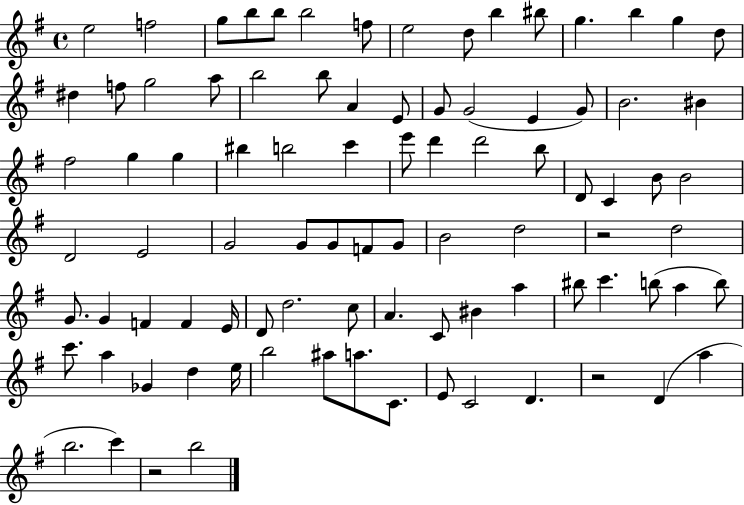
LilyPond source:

{
  \clef treble
  \time 4/4
  \defaultTimeSignature
  \key g \major
  e''2 f''2 | g''8 b''8 b''8 b''2 f''8 | e''2 d''8 b''4 bis''8 | g''4. b''4 g''4 d''8 | \break dis''4 f''8 g''2 a''8 | b''2 b''8 a'4 e'8 | g'8 g'2( e'4 g'8) | b'2. bis'4 | \break fis''2 g''4 g''4 | bis''4 b''2 c'''4 | e'''8 d'''4 d'''2 b''8 | d'8 c'4 b'8 b'2 | \break d'2 e'2 | g'2 g'8 g'8 f'8 g'8 | b'2 d''2 | r2 d''2 | \break g'8. g'4 f'4 f'4 e'16 | d'8 d''2. c''8 | a'4. c'8 bis'4 a''4 | bis''8 c'''4. b''8( a''4 b''8) | \break c'''8. a''4 ges'4 d''4 e''16 | b''2 ais''8 a''8. c'8. | e'8 c'2 d'4. | r2 d'4( a''4 | \break b''2. c'''4) | r2 b''2 | \bar "|."
}